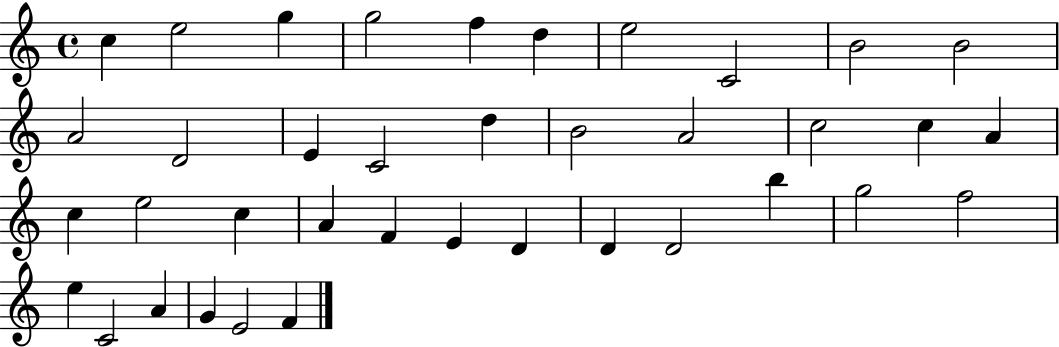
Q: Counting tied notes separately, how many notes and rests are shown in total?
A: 38